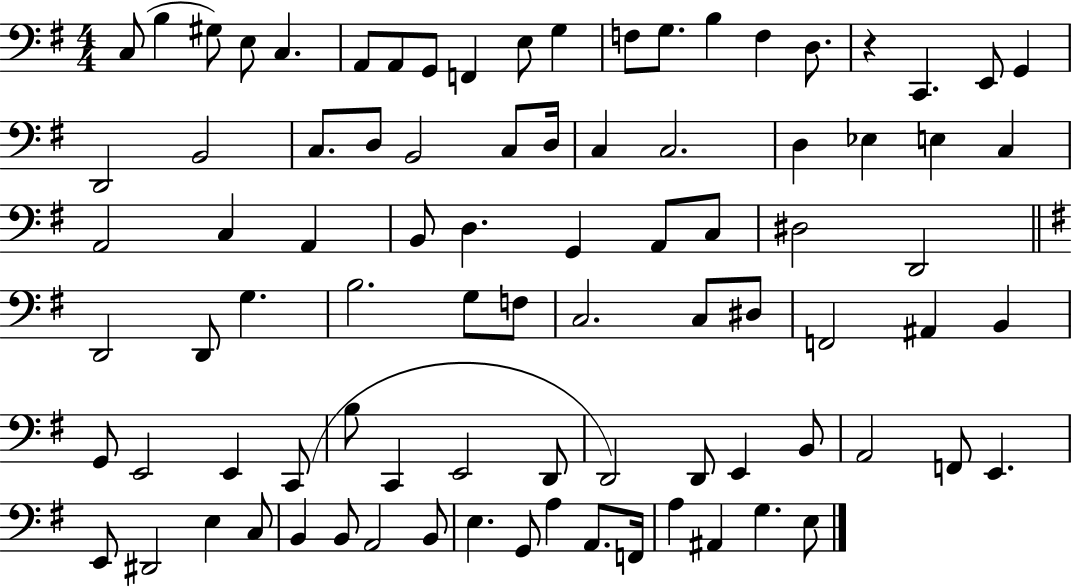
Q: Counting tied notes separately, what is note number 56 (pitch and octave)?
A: E2